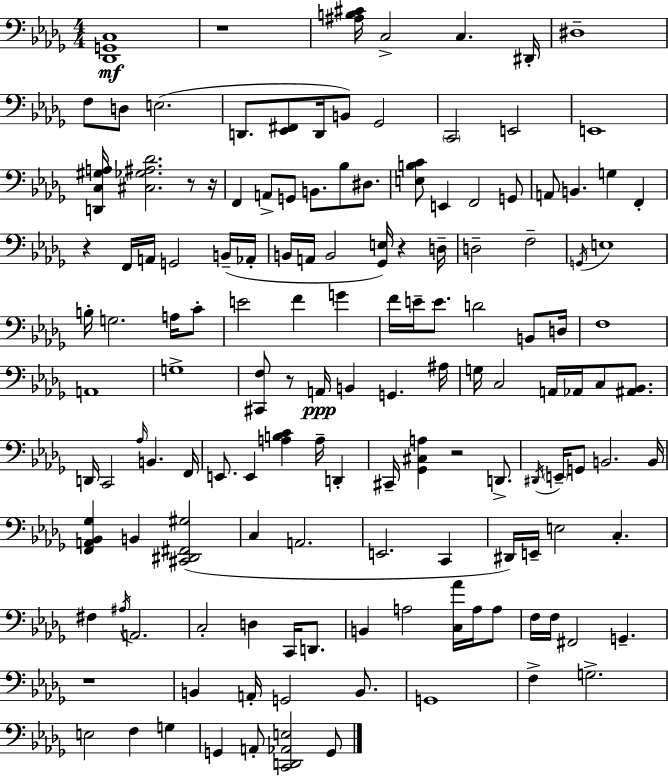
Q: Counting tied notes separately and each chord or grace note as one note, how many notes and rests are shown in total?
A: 141